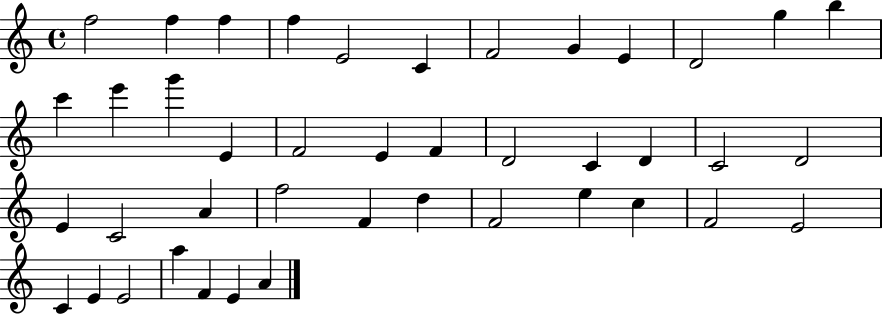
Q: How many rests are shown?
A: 0